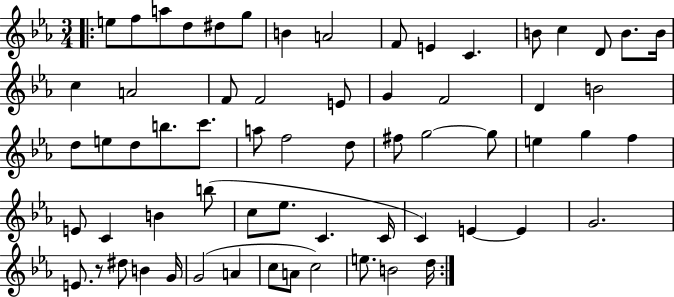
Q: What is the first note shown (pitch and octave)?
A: E5